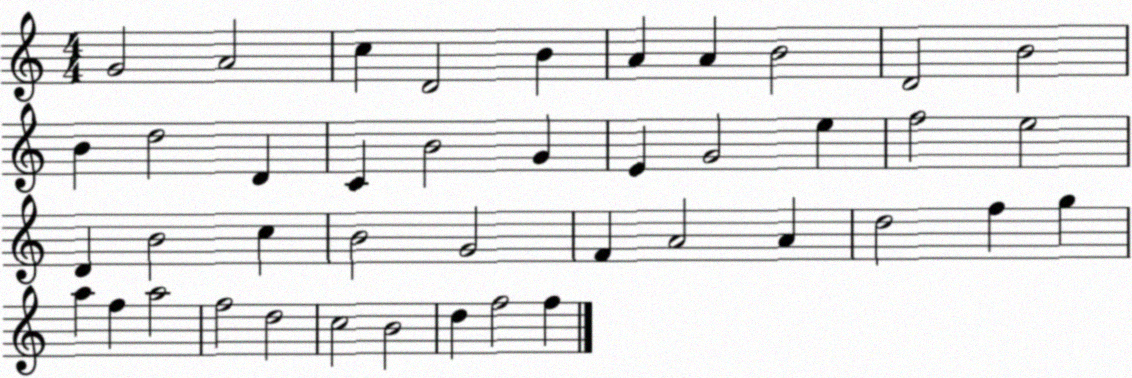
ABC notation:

X:1
T:
M:4/4
L:1/8
K:C
G4 A4 | c2 D4 B2 | A2 A2 B4 | D4 B4 |
B2 d4 D2 | C2 B4 G2 | E2 G4 e2 | f4 e4 |
D2 B4 c2 | B4 G4 | F2 A4 A2 | d4 f2 g2 |
a2 f2 a4 | f4 d4 | c4 B4 | d2 f4 f2 |]